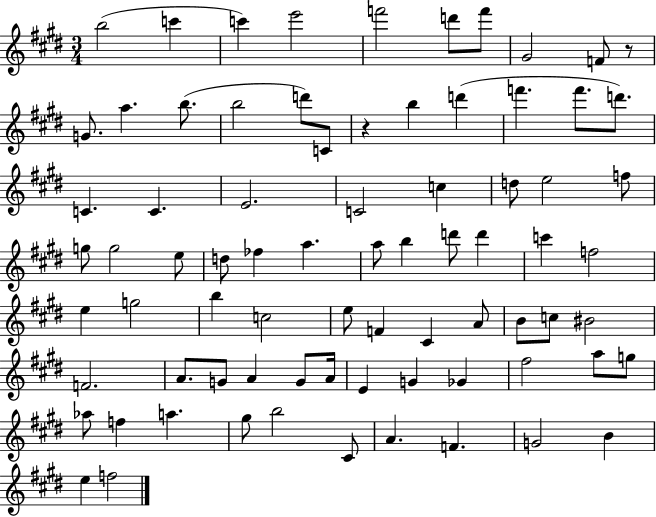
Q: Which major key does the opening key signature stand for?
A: E major